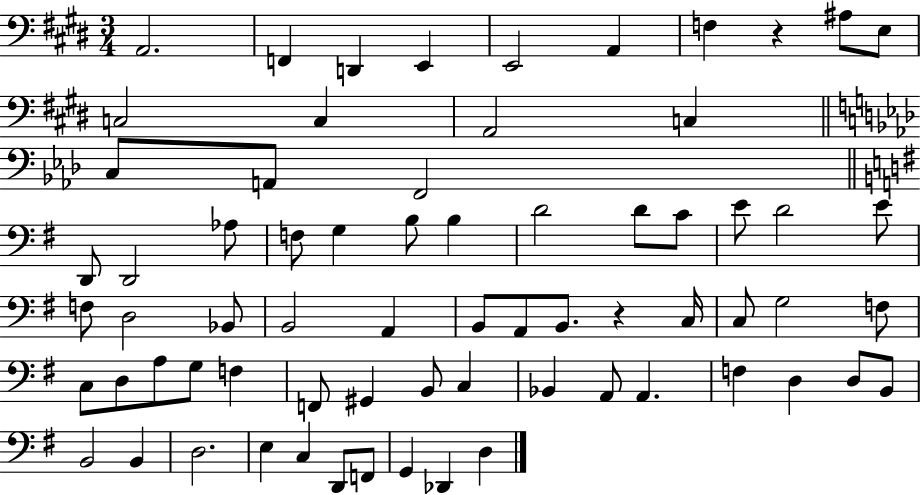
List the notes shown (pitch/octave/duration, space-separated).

A2/h. F2/q D2/q E2/q E2/h A2/q F3/q R/q A#3/e E3/e C3/h C3/q A2/h C3/q C3/e A2/e F2/h D2/e D2/h Ab3/e F3/e G3/q B3/e B3/q D4/h D4/e C4/e E4/e D4/h E4/e F3/e D3/h Bb2/e B2/h A2/q B2/e A2/e B2/e. R/q C3/s C3/e G3/h F3/e C3/e D3/e A3/e G3/e F3/q F2/e G#2/q B2/e C3/q Bb2/q A2/e A2/q. F3/q D3/q D3/e B2/e B2/h B2/q D3/h. E3/q C3/q D2/e F2/e G2/q Db2/q D3/q